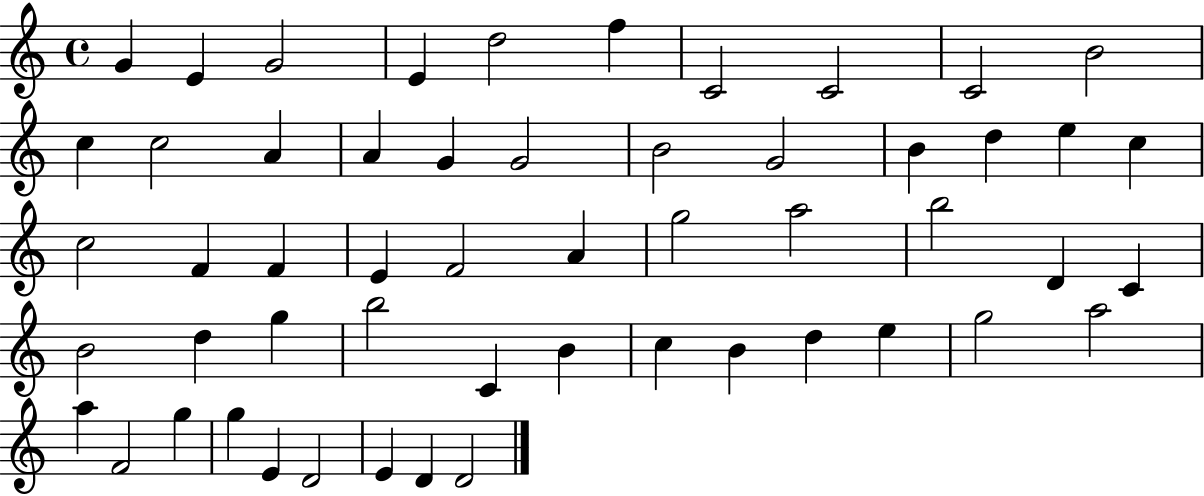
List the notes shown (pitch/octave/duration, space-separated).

G4/q E4/q G4/h E4/q D5/h F5/q C4/h C4/h C4/h B4/h C5/q C5/h A4/q A4/q G4/q G4/h B4/h G4/h B4/q D5/q E5/q C5/q C5/h F4/q F4/q E4/q F4/h A4/q G5/h A5/h B5/h D4/q C4/q B4/h D5/q G5/q B5/h C4/q B4/q C5/q B4/q D5/q E5/q G5/h A5/h A5/q F4/h G5/q G5/q E4/q D4/h E4/q D4/q D4/h